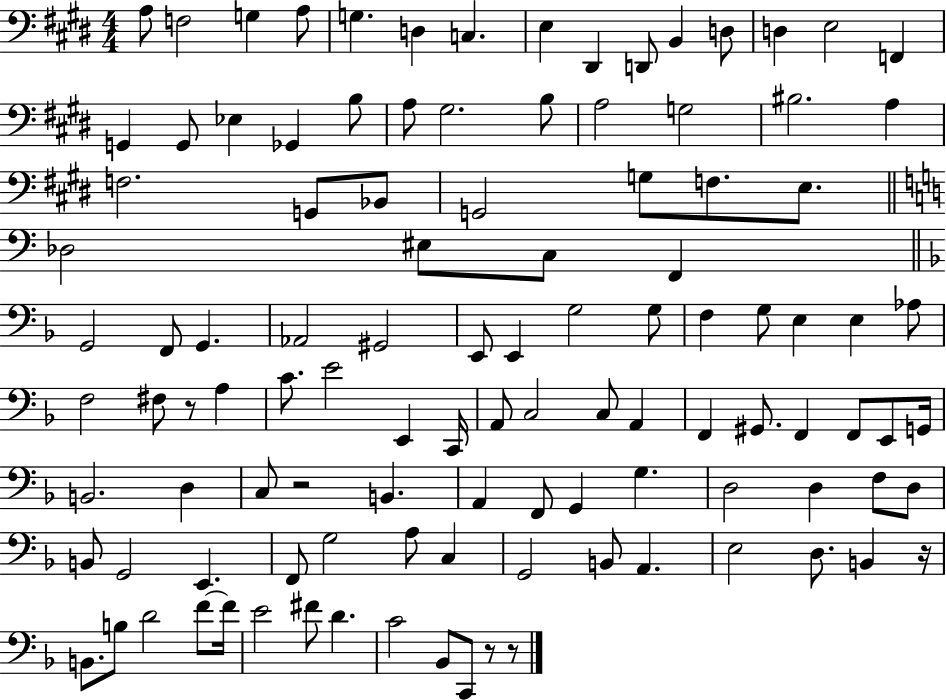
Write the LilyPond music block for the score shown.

{
  \clef bass
  \numericTimeSignature
  \time 4/4
  \key e \major
  a8 f2 g4 a8 | g4. d4 c4. | e4 dis,4 d,8 b,4 d8 | d4 e2 f,4 | \break g,4 g,8 ees4 ges,4 b8 | a8 gis2. b8 | a2 g2 | bis2. a4 | \break f2. g,8 bes,8 | g,2 g8 f8. e8. | \bar "||" \break \key a \minor des2 eis8 c8 f,4 | \bar "||" \break \key f \major g,2 f,8 g,4. | aes,2 gis,2 | e,8 e,4 g2 g8 | f4 g8 e4 e4 aes8 | \break f2 fis8 r8 a4 | c'8. e'2 e,4 c,16 | a,8 c2 c8 a,4 | f,4 gis,8. f,4 f,8 e,8 g,16 | \break b,2. d4 | c8 r2 b,4. | a,4 f,8 g,4 g4. | d2 d4 f8 d8 | \break b,8 g,2 e,4. | f,8 g2 a8 c4 | g,2 b,8 a,4. | e2 d8. b,4 r16 | \break b,8. b8 d'2 f'8~ f'16 | e'2 fis'8 d'4. | c'2 bes,8 c,8 r8 r8 | \bar "|."
}